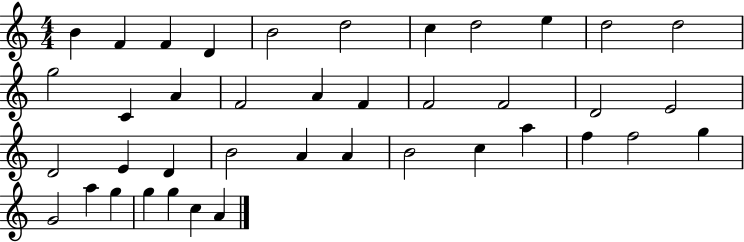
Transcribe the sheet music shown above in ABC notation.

X:1
T:
M:4/4
L:1/8
K:C
B2 F2 F2 D2 | B4 d4 | c2 d4 e2 | d4 d4 |
g4 C2 A2 | F4 A2 F2 | F4 F4 | D4 E4 |
D4 E2 D2 | B4 A2 A2 | B4 c2 a2 | f2 f4 g2 |
G4 a2 g2 | g2 g2 c2 A2 |]